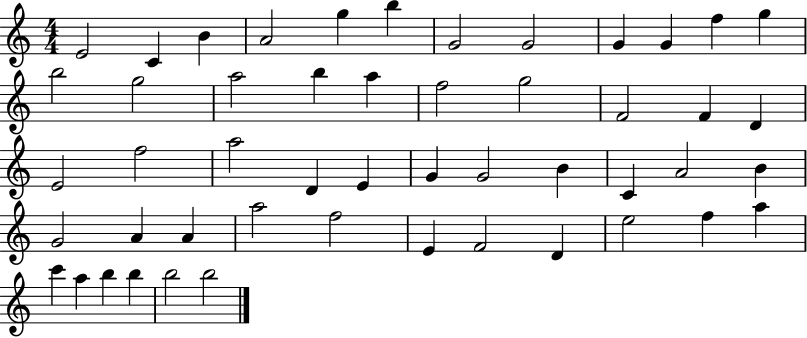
X:1
T:
M:4/4
L:1/8
K:C
E4 C2 B2 | A4 g2 b2 | G4 G4 | G2 G2 f2 g2 |
b4 g4 | a4 b2 a2 | f4 g4 | F4 F2 D2 |
E4 f4 | a4 D2 E2 | G2 G4 B2 | C2 A4 B2 |
G4 A2 A2 | a4 f4 | E2 F4 D2 | e4 f2 a2 |
c'2 a2 b2 b2 | b4 b4 |]